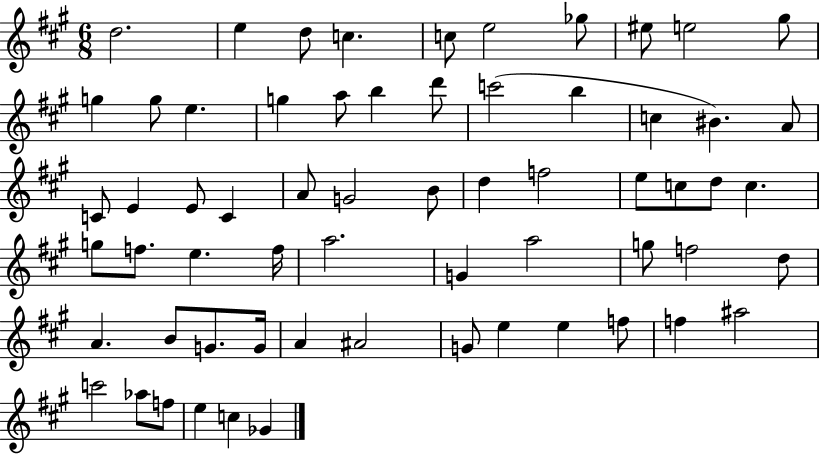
D5/h. E5/q D5/e C5/q. C5/e E5/h Gb5/e E#5/e E5/h G#5/e G5/q G5/e E5/q. G5/q A5/e B5/q D6/e C6/h B5/q C5/q B#4/q. A4/e C4/e E4/q E4/e C4/q A4/e G4/h B4/e D5/q F5/h E5/e C5/e D5/e C5/q. G5/e F5/e. E5/q. F5/s A5/h. G4/q A5/h G5/e F5/h D5/e A4/q. B4/e G4/e. G4/s A4/q A#4/h G4/e E5/q E5/q F5/e F5/q A#5/h C6/h Ab5/e F5/e E5/q C5/q Gb4/q